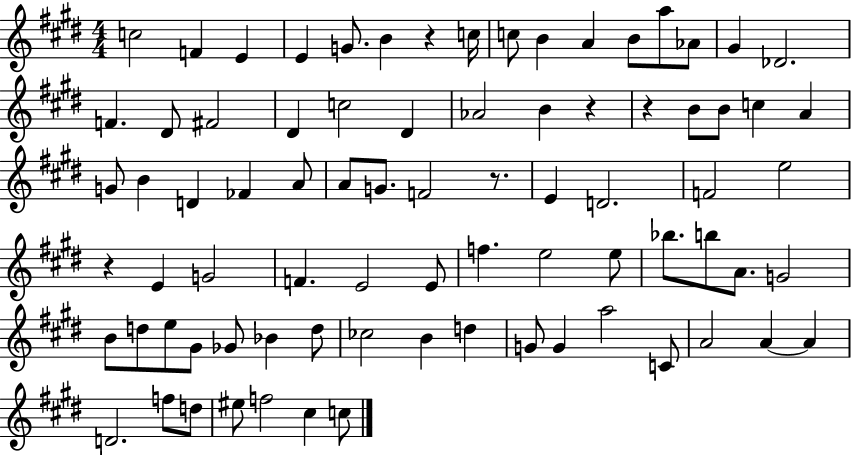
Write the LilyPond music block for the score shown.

{
  \clef treble
  \numericTimeSignature
  \time 4/4
  \key e \major
  c''2 f'4 e'4 | e'4 g'8. b'4 r4 c''16 | c''8 b'4 a'4 b'8 a''8 aes'8 | gis'4 des'2. | \break f'4. dis'8 fis'2 | dis'4 c''2 dis'4 | aes'2 b'4 r4 | r4 b'8 b'8 c''4 a'4 | \break g'8 b'4 d'4 fes'4 a'8 | a'8 g'8. f'2 r8. | e'4 d'2. | f'2 e''2 | \break r4 e'4 g'2 | f'4. e'2 e'8 | f''4. e''2 e''8 | bes''8. b''8 a'8. g'2 | \break b'8 d''8 e''8 gis'8 ges'8 bes'4 d''8 | ces''2 b'4 d''4 | g'8 g'4 a''2 c'8 | a'2 a'4~ a'4 | \break d'2. f''8 d''8 | eis''8 f''2 cis''4 c''8 | \bar "|."
}